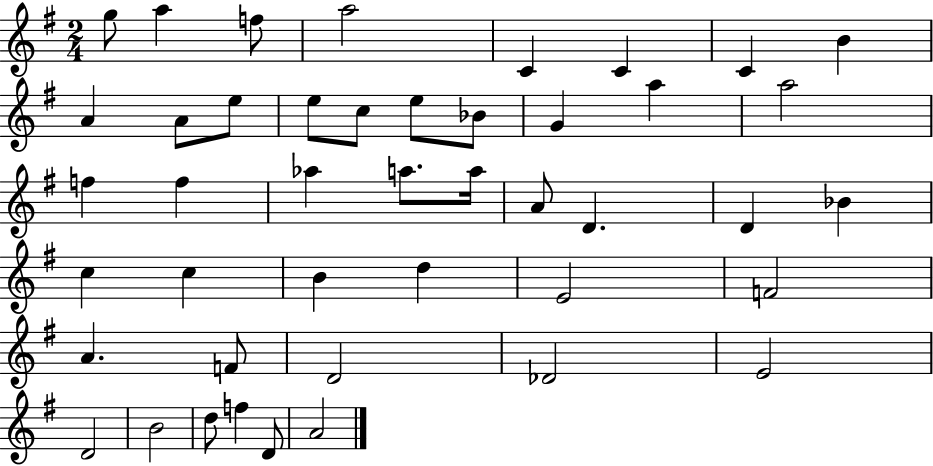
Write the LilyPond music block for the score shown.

{
  \clef treble
  \numericTimeSignature
  \time 2/4
  \key g \major
  g''8 a''4 f''8 | a''2 | c'4 c'4 | c'4 b'4 | \break a'4 a'8 e''8 | e''8 c''8 e''8 bes'8 | g'4 a''4 | a''2 | \break f''4 f''4 | aes''4 a''8. a''16 | a'8 d'4. | d'4 bes'4 | \break c''4 c''4 | b'4 d''4 | e'2 | f'2 | \break a'4. f'8 | d'2 | des'2 | e'2 | \break d'2 | b'2 | d''8 f''4 d'8 | a'2 | \break \bar "|."
}